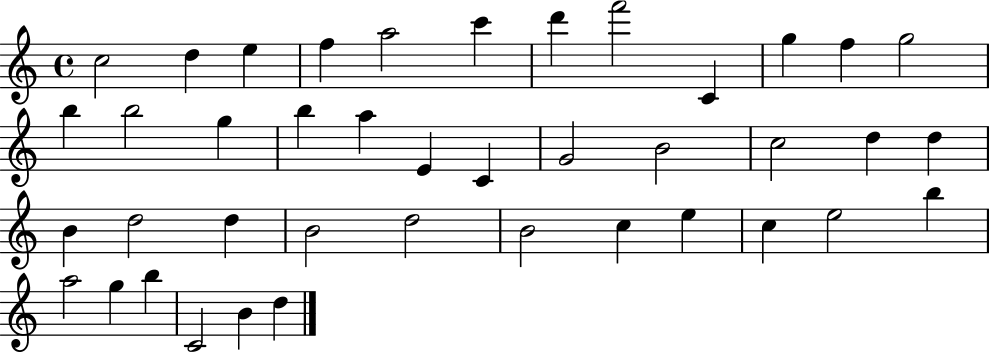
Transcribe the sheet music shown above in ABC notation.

X:1
T:
M:C
L:1/8
K:C
c4 d2 e2 | f2 a4 c'2 | d'2 f'4 C2 | g2 f2 g4 |
b2 b4 g2 | b2 a2 E2 C2 | G4 B4 | c4 d2 d2 |
B2 d4 d2 | B4 d4 | B4 c2 e2 | c2 e4 b2 |
a4 g2 b2 | C4 B2 d2 |]